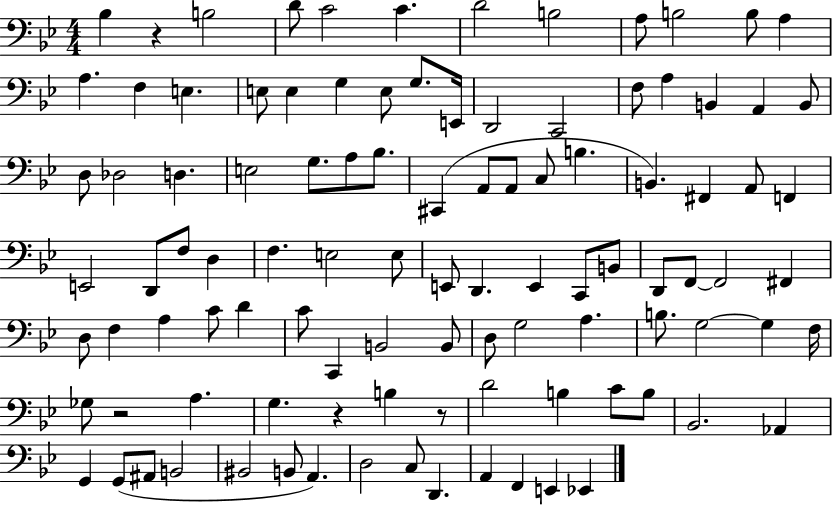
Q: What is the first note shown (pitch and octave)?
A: Bb3